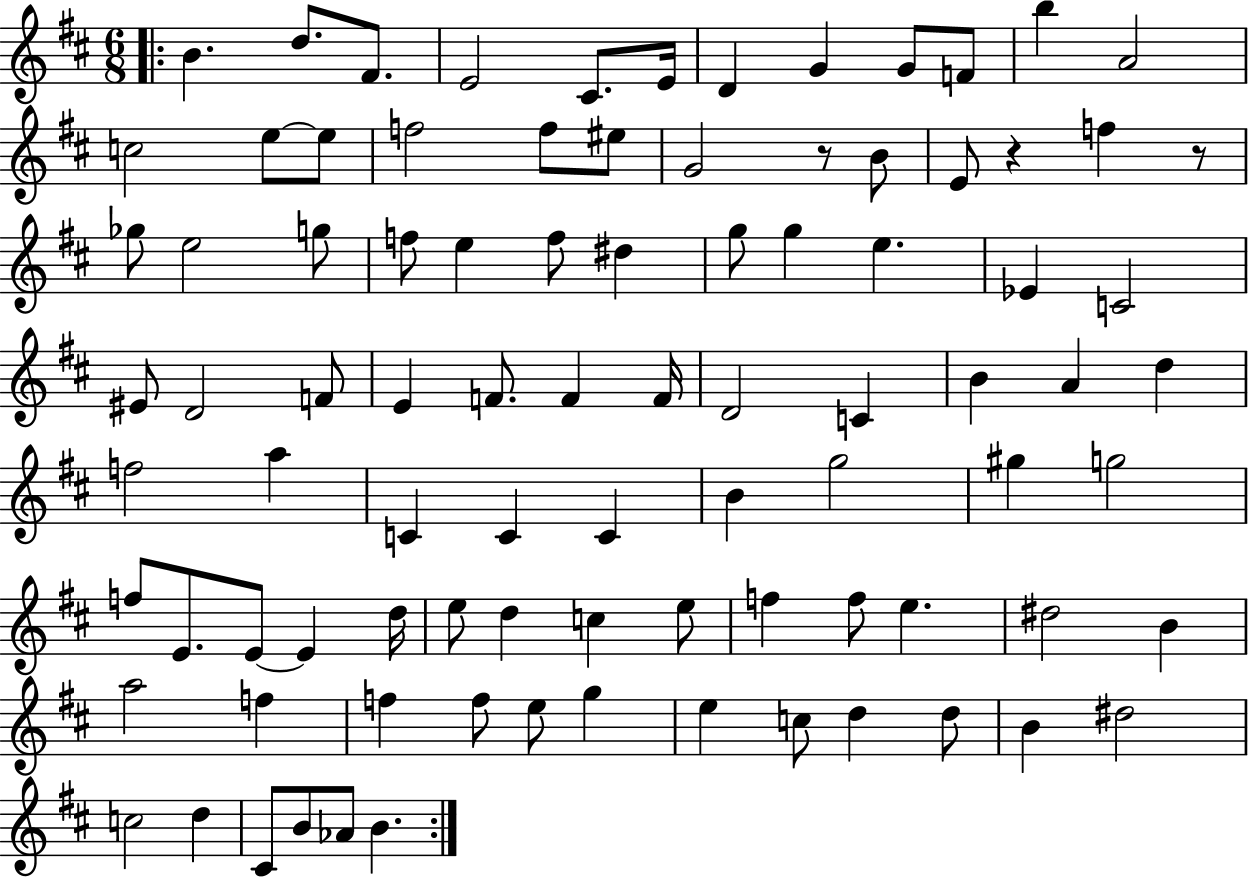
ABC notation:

X:1
T:
M:6/8
L:1/8
K:D
|: B3 d3/2 F3/2 | E4 C3/2 E/2 | D2 G2 G =F | b2 A4 |
=c4 e- e | =f4 =f ^e | G4 z B | E z2 =f2 z |
_g e4 =g | =f e2 =f ^d2 | g g2 e3 | _E2 =C4 |
^E D4 =F | E2 =F3/2 =F2 =F/2 | D4 =C2 | B2 A2 d2 |
=f4 a2 | =C2 =C2 =C2 | B2 g4 | ^g2 =g4 |
=f E3/2 E- E2 d/2 | e d2 =c2 e | =f2 =f e3 | ^d4 B2 |
a4 =f2 | =f2 =f e g2 | e2 =c d2 d | B2 ^d4 |
=c4 d2 | C B _A B3 :|